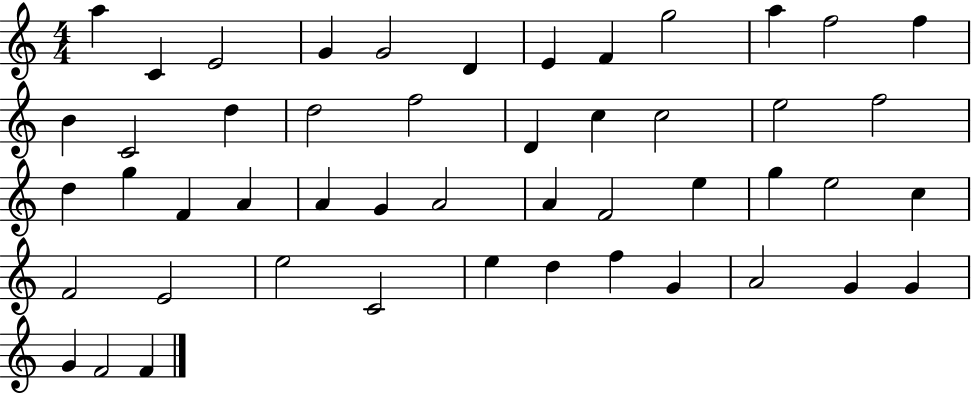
A5/q C4/q E4/h G4/q G4/h D4/q E4/q F4/q G5/h A5/q F5/h F5/q B4/q C4/h D5/q D5/h F5/h D4/q C5/q C5/h E5/h F5/h D5/q G5/q F4/q A4/q A4/q G4/q A4/h A4/q F4/h E5/q G5/q E5/h C5/q F4/h E4/h E5/h C4/h E5/q D5/q F5/q G4/q A4/h G4/q G4/q G4/q F4/h F4/q